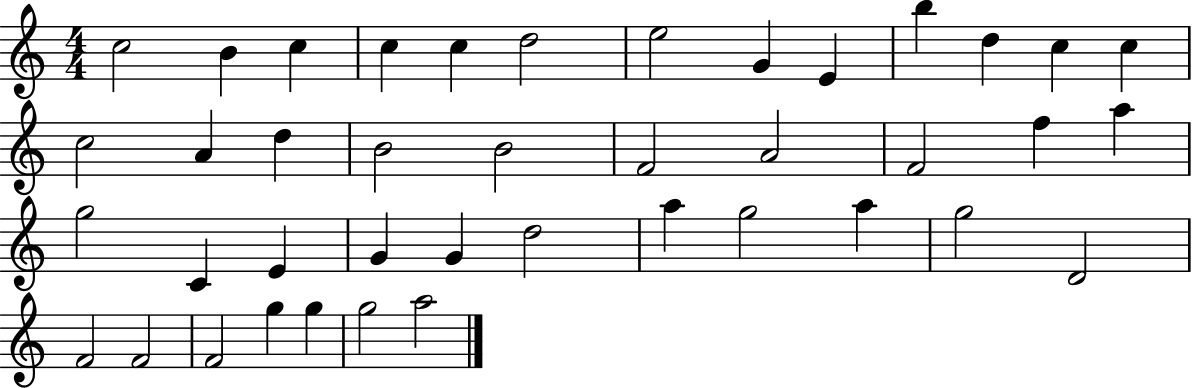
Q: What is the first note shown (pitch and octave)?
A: C5